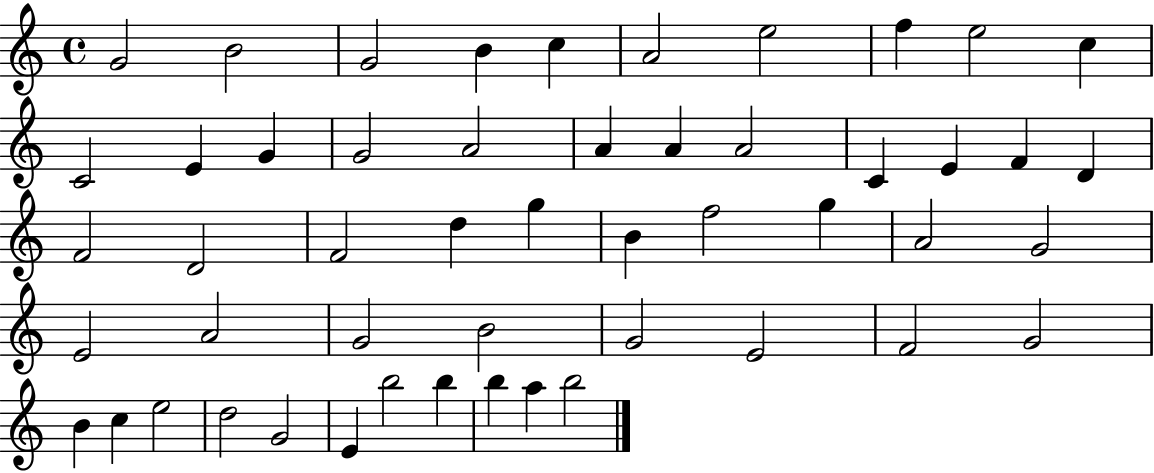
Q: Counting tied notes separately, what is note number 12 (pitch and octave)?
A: E4